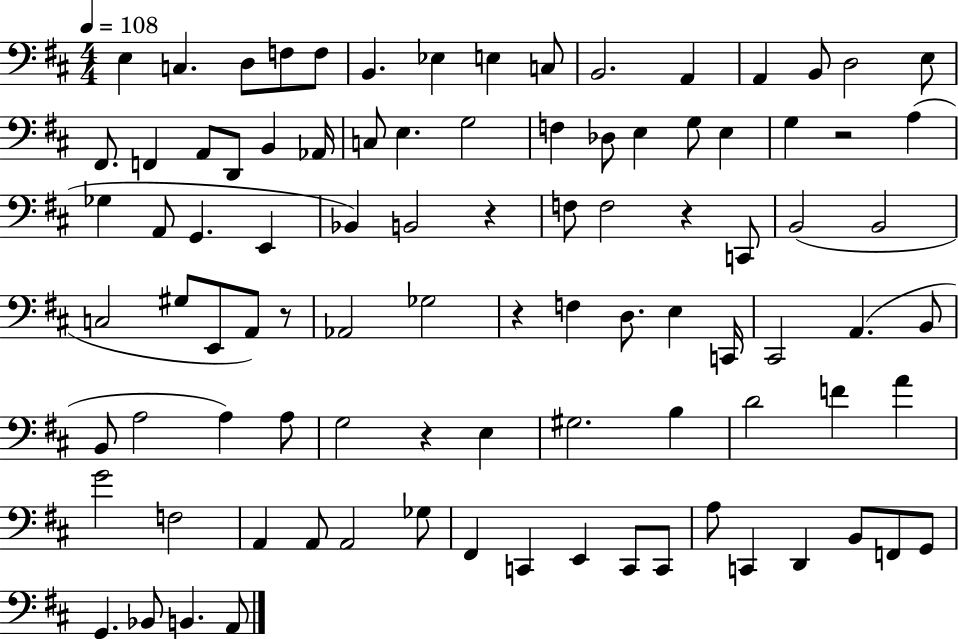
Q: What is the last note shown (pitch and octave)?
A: A2